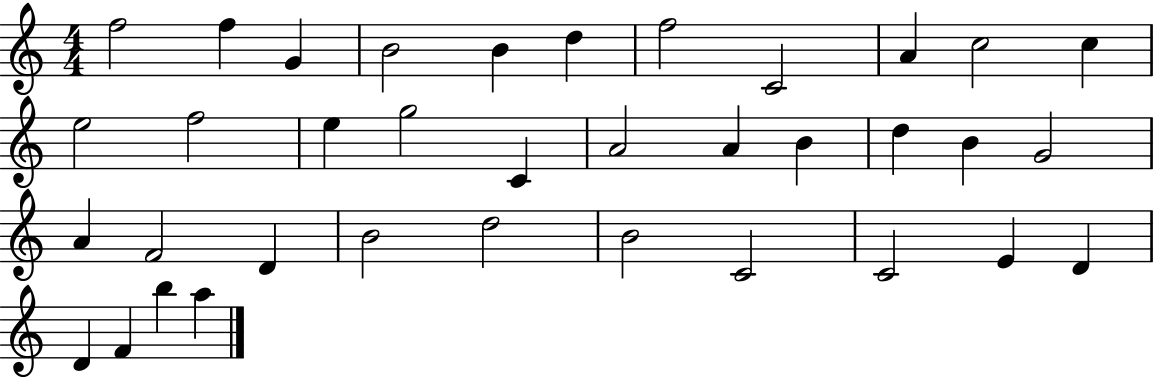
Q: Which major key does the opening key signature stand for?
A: C major